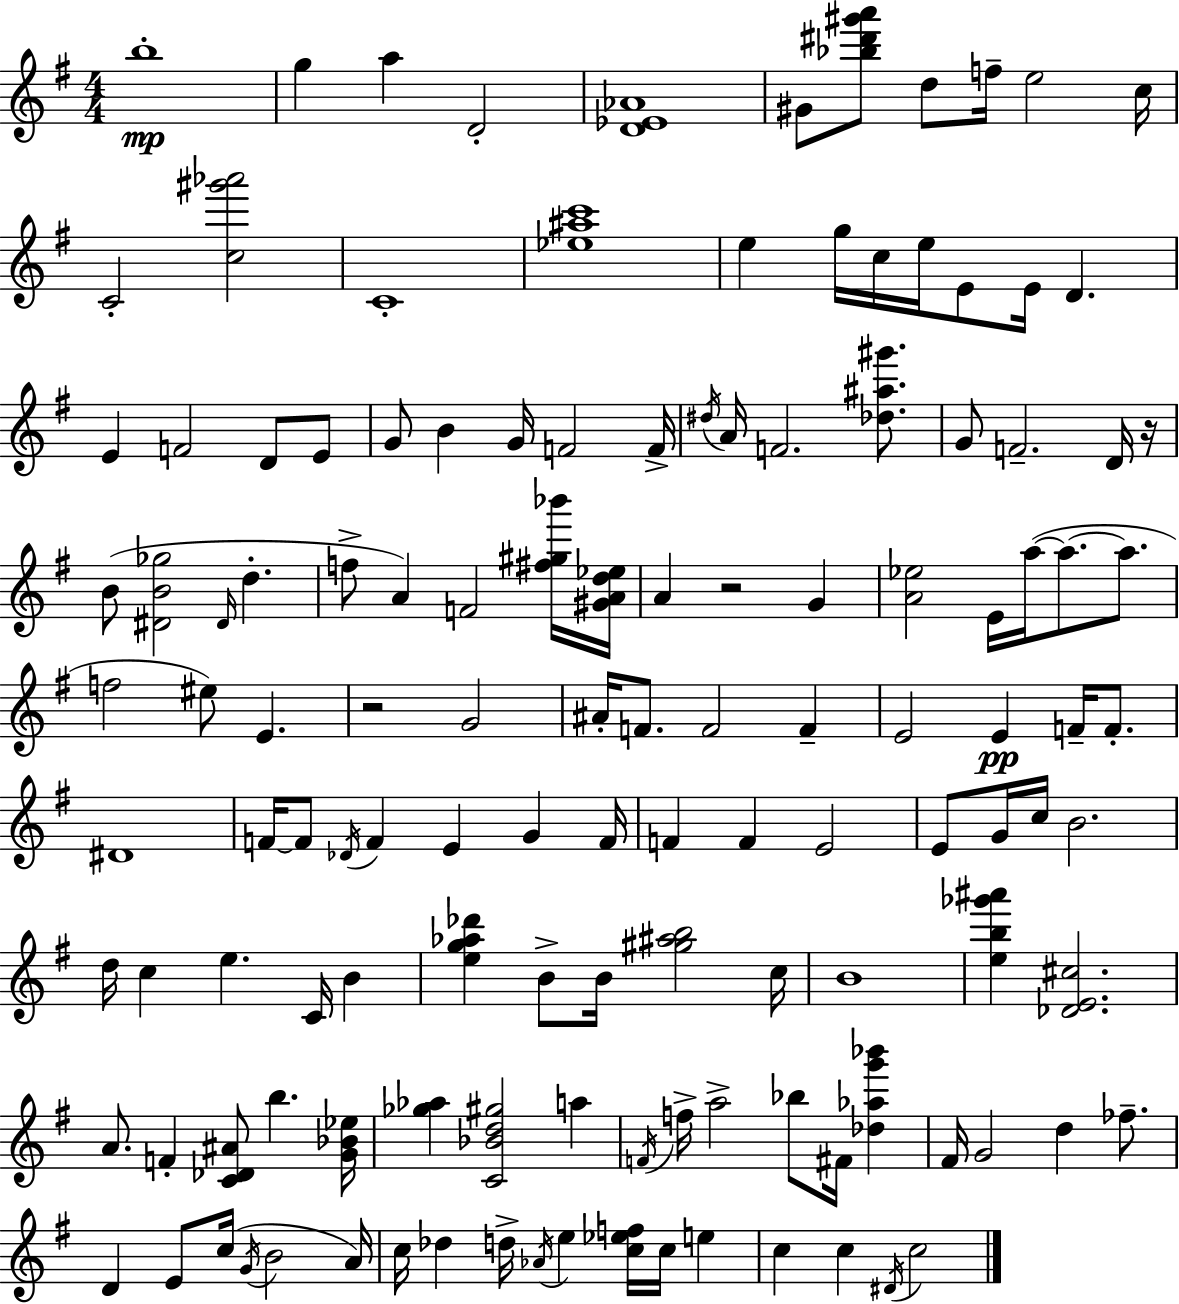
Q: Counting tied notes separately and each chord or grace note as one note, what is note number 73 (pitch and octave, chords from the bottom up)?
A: G4